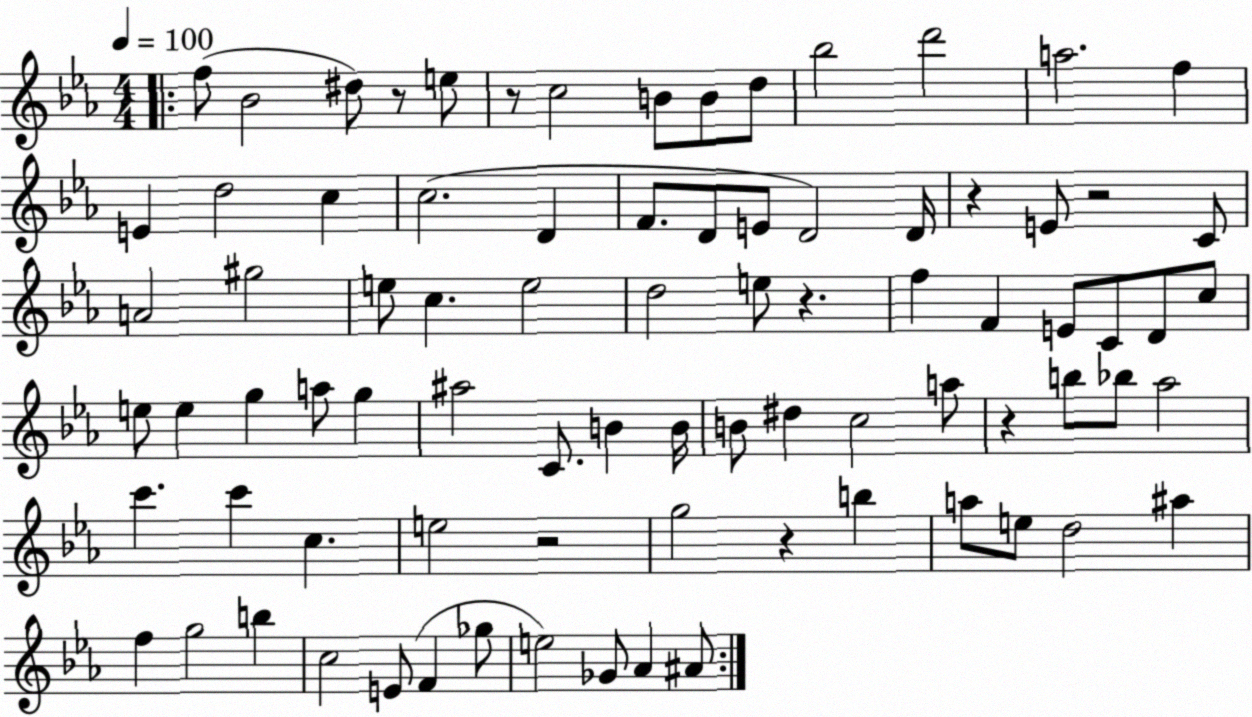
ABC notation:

X:1
T:
M:4/4
L:1/8
Q:1/4=100
K:Eb
|: (f B4 ^d) z =e | z c4 =B =B d | b4 d'4 | =a6 f2 |
=E2 d4 c2 | (c6 D2 | F3/2 D =E D4) D/2 | z2 =E z4 C |
=A4 ^g4 | =e c3 =e4 | d4 =e z3 | f2 F2 =E C D c |
=e =e2 g2 =a g2 | ^a4 C3/2 =B2 =B/2 | =B ^d2 c4 =a | z2 =b _b a4 |
c'3 c'2 c3 | =e4 z4 | g4 z2 =b2 | =a =e d4 ^a2 |
f2 g4 =b2 | c4 (=E F2 _g | =e4) _G A2 ^A :|